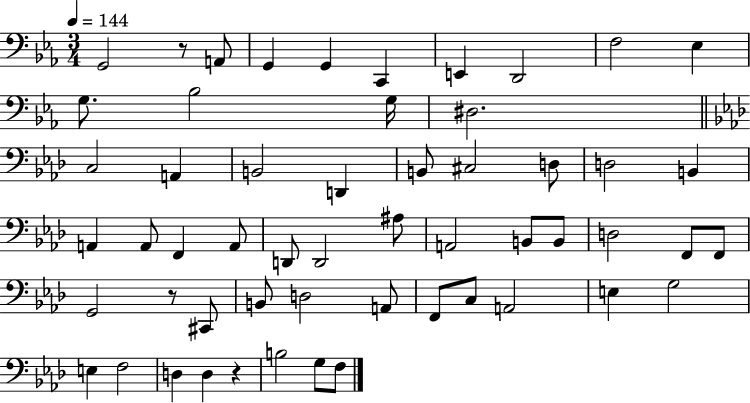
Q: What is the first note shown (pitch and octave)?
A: G2